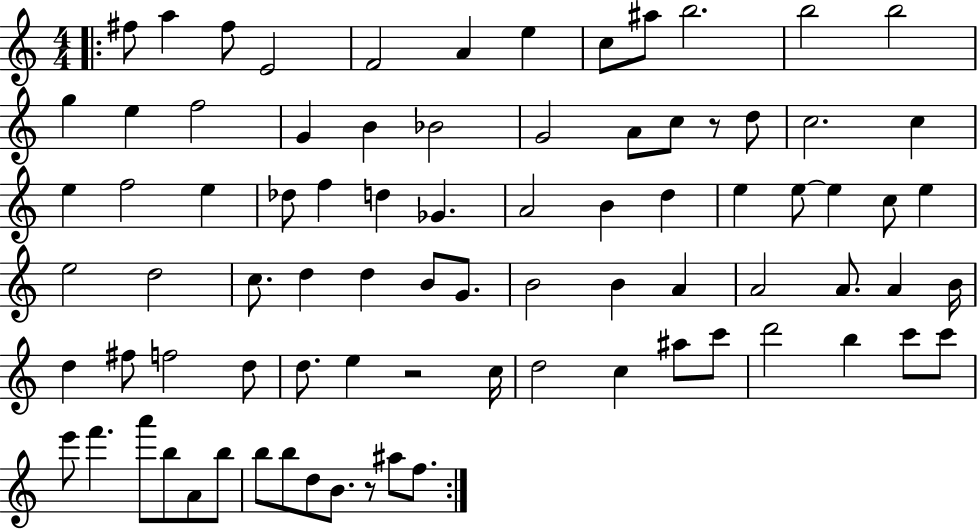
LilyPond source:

{
  \clef treble
  \numericTimeSignature
  \time 4/4
  \key c \major
  \repeat volta 2 { \bar ".|:" fis''8 a''4 fis''8 e'2 | f'2 a'4 e''4 | c''8 ais''8 b''2. | b''2 b''2 | \break g''4 e''4 f''2 | g'4 b'4 bes'2 | g'2 a'8 c''8 r8 d''8 | c''2. c''4 | \break e''4 f''2 e''4 | des''8 f''4 d''4 ges'4. | a'2 b'4 d''4 | e''4 e''8~ e''4 c''8 e''4 | \break e''2 d''2 | c''8. d''4 d''4 b'8 g'8. | b'2 b'4 a'4 | a'2 a'8. a'4 b'16 | \break d''4 fis''8 f''2 d''8 | d''8. e''4 r2 c''16 | d''2 c''4 ais''8 c'''8 | d'''2 b''4 c'''8 c'''8 | \break e'''8 f'''4. a'''8 b''8 a'8 b''8 | b''8 b''8 d''8 b'8. r8 ais''8 f''8. | }
}